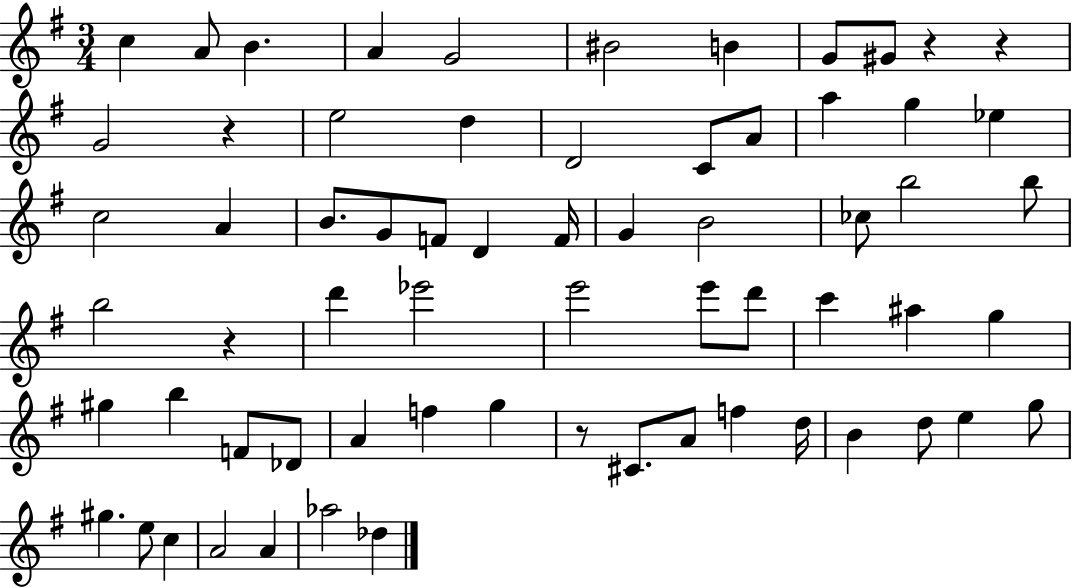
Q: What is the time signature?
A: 3/4